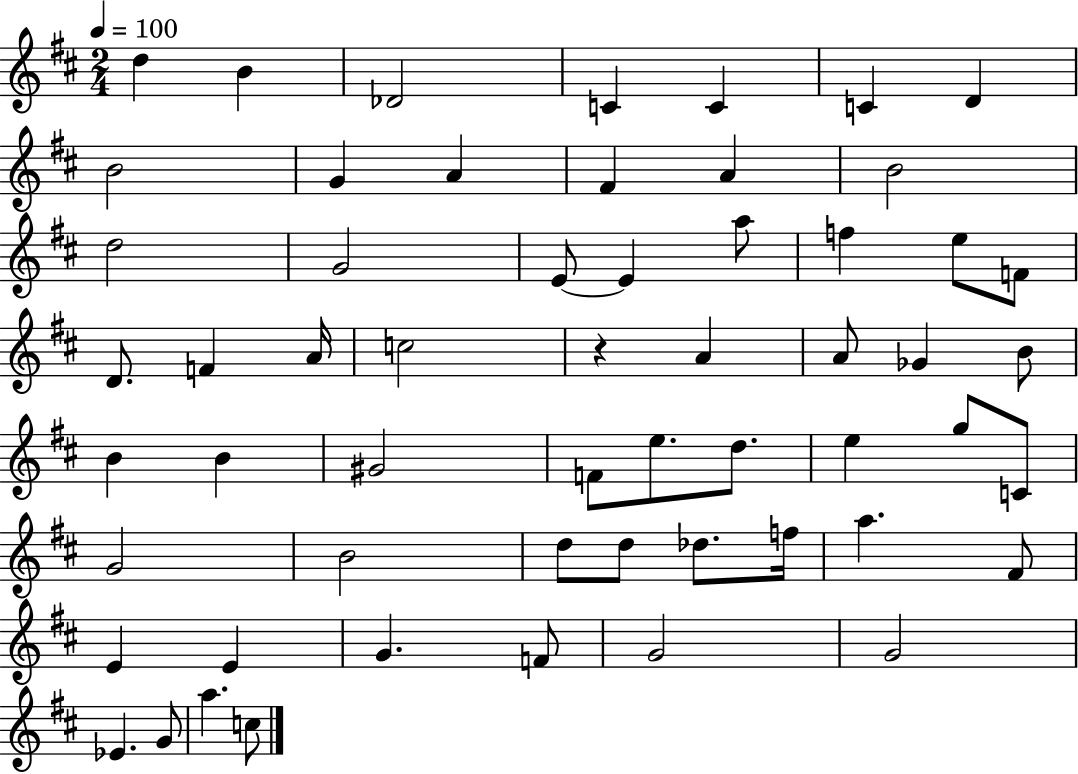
D5/q B4/q Db4/h C4/q C4/q C4/q D4/q B4/h G4/q A4/q F#4/q A4/q B4/h D5/h G4/h E4/e E4/q A5/e F5/q E5/e F4/e D4/e. F4/q A4/s C5/h R/q A4/q A4/e Gb4/q B4/e B4/q B4/q G#4/h F4/e E5/e. D5/e. E5/q G5/e C4/e G4/h B4/h D5/e D5/e Db5/e. F5/s A5/q. F#4/e E4/q E4/q G4/q. F4/e G4/h G4/h Eb4/q. G4/e A5/q. C5/e